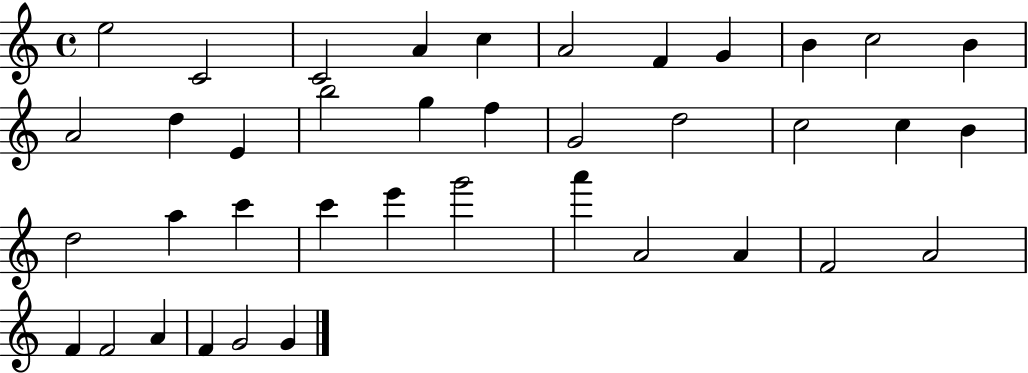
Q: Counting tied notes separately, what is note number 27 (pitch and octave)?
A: E6